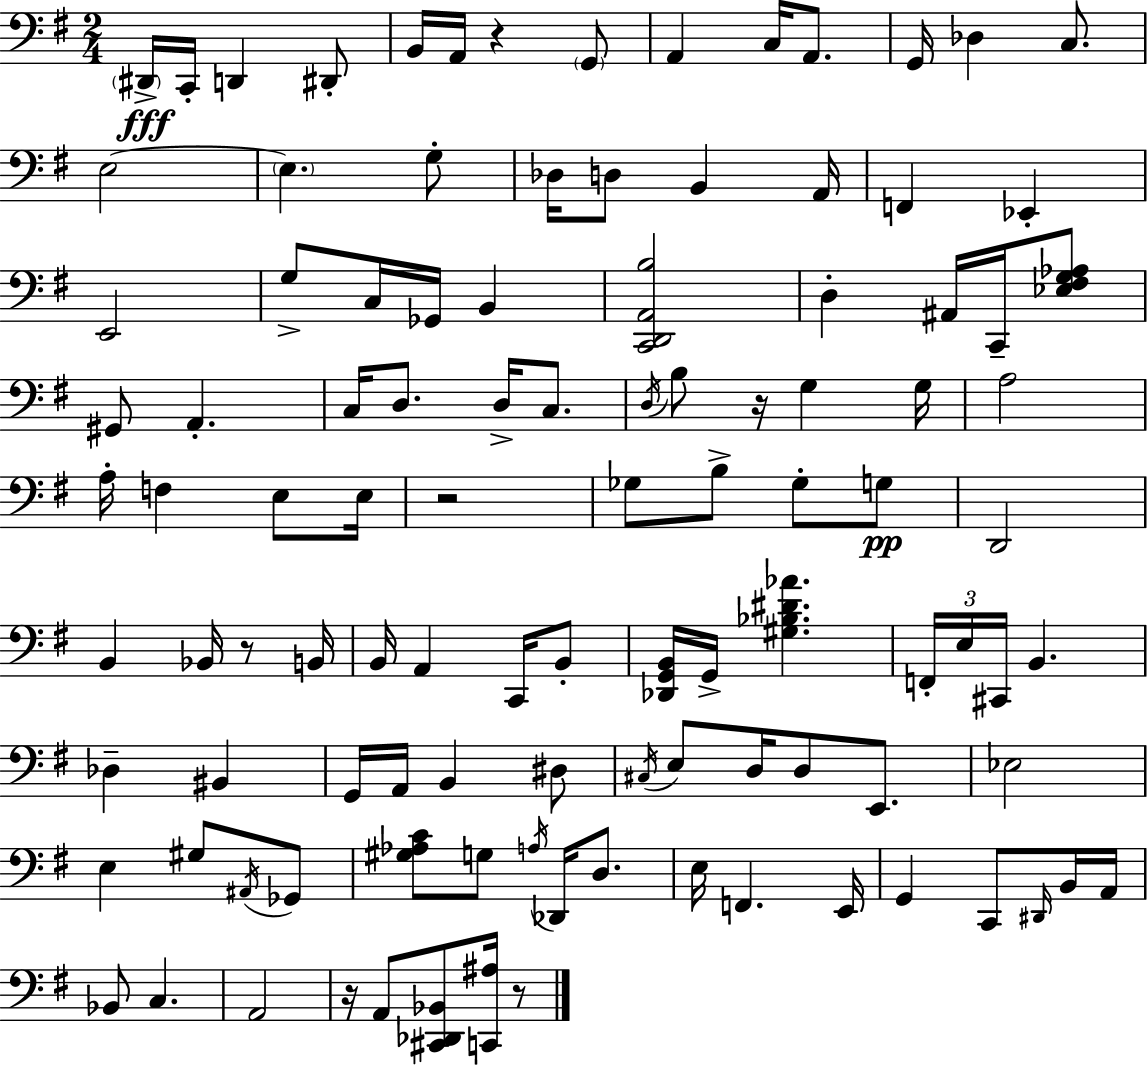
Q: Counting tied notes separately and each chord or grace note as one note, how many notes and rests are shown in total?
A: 107